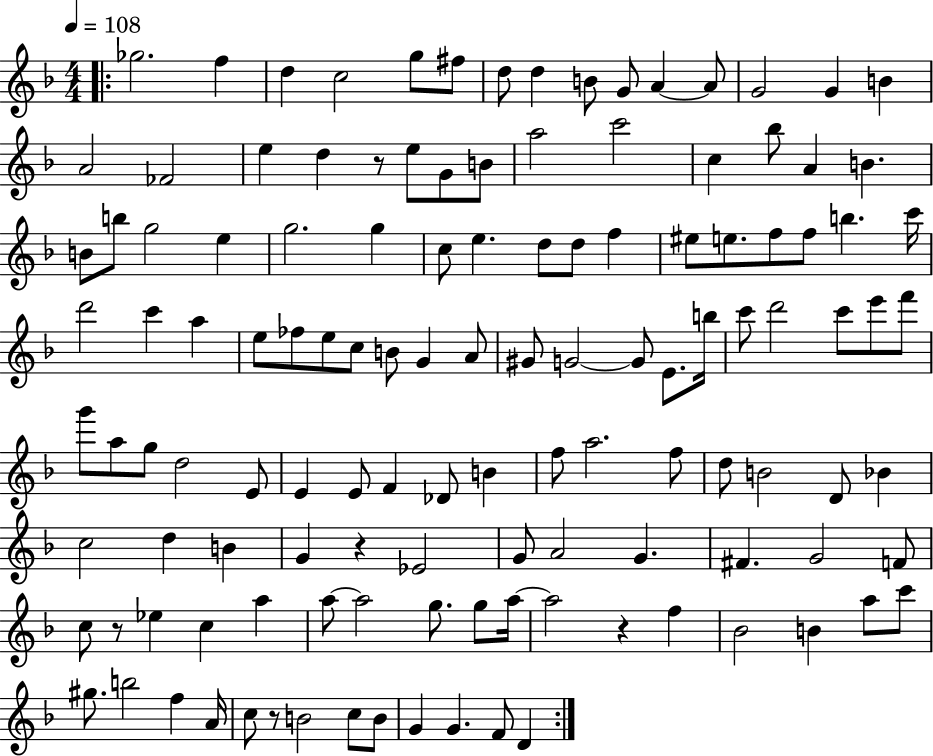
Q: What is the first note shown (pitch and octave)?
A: Gb5